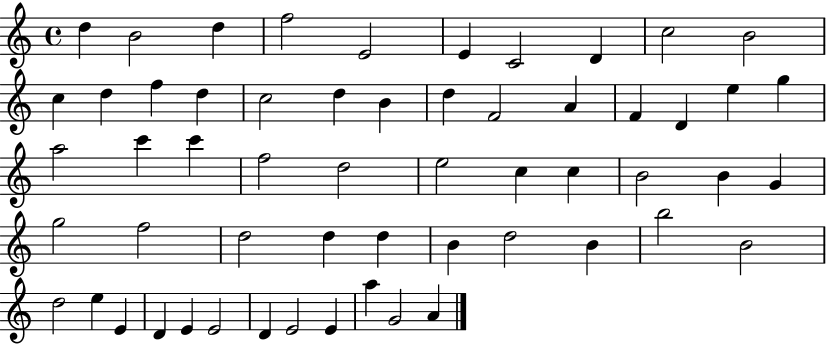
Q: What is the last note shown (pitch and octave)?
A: A4